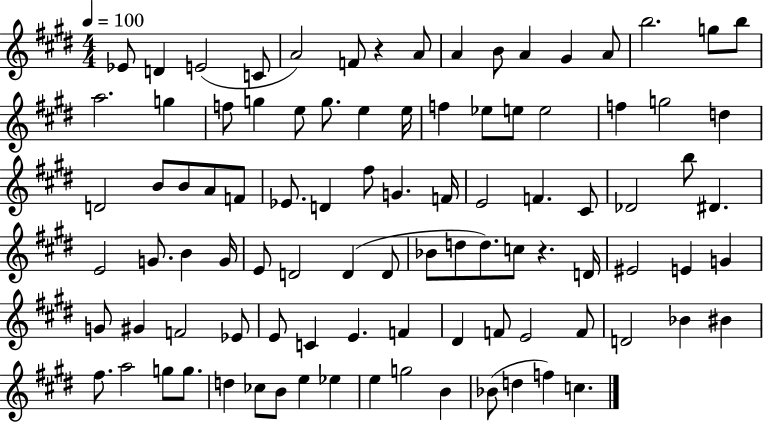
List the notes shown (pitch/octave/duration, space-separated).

Eb4/e D4/q E4/h C4/e A4/h F4/e R/q A4/e A4/q B4/e A4/q G#4/q A4/e B5/h. G5/e B5/e A5/h. G5/q F5/e G5/q E5/e G5/e. E5/q E5/s F5/q Eb5/e E5/e E5/h F5/q G5/h D5/q D4/h B4/e B4/e A4/e F4/e Eb4/e. D4/q F#5/e G4/q. F4/s E4/h F4/q. C#4/e Db4/h B5/e D#4/q. E4/h G4/e. B4/q G4/s E4/e D4/h D4/q D4/e Bb4/e D5/e D5/e. C5/e R/q. D4/s E#4/h E4/q G4/q G4/e G#4/q F4/h Eb4/e E4/e C4/q E4/q. F4/q D#4/q F4/e E4/h F4/e D4/h Bb4/q B#4/q F#5/e. A5/h G5/e G5/e. D5/q Cb5/e B4/e E5/q Eb5/q E5/q G5/h B4/q Bb4/e D5/q F5/q C5/q.